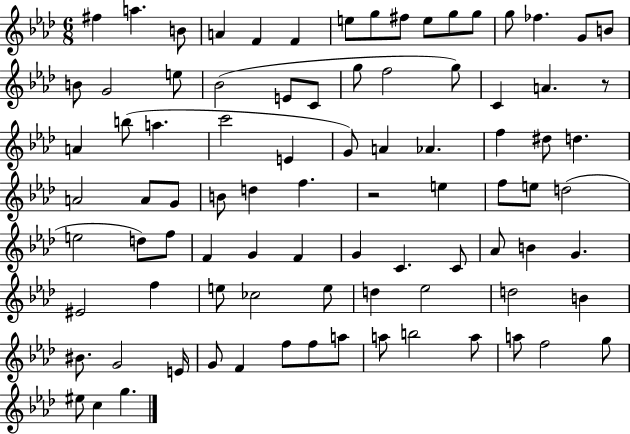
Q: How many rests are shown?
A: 2